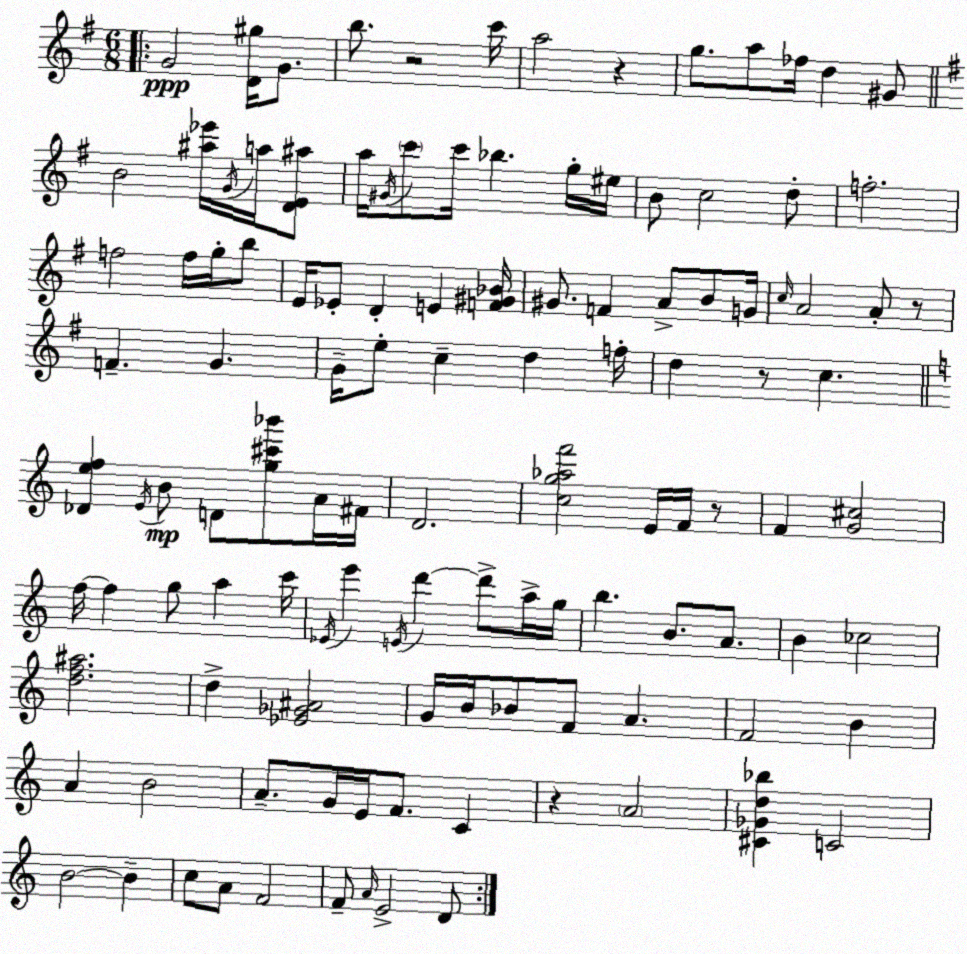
X:1
T:
M:6/8
L:1/8
K:Em
|: !ppp!G4 [D^g]/2 =G3/2 | b3/2 z4 c'/2 | a4 z2 | g3/2 a _f/2 d2 ^G ||
K:G
B4 [^a_e']/2 {/G/2} =a/2 [D=E^a] | a/2 {/^G/2} c' c'/2 _b3 .=g/2 ^e/2 | B c4 .d | .=f6 |
=f4 =f/2 .g/2 b | E/2 ._E .D2 =E2 [=F^G_B]/2 | ^G3/2 =F2 !accent!A B =G/2 | {c/2} A4 .A z |
!tenuto!=F3 G3 | !tenuto!G/2 .e !tenuto!c2 d2 .=f/2 | d2 z c3 ||
K:Am
[_Def]2 {/E/2} !mp!B =D [g^c'_b'] A/2 ^F/2 | D6 | [cg_af']4 E/2 F/2 z | F2 [G^c]4 |
f/2- f2 g a2 c'/2 | {/_E/2} =e'2 {/=E/2} d'2- !accent!d' !accent!a/2 g/2 | b3 B3/2 A3/2 | B2 _c4 |
[df^a]6 | !accent!d2 [_E_G^A]4 | G/2 B/2 _B F A3 | F4 B2 |
A2 B4 | !tenuto!A3/2 G/2 E/2 F3/2 C2 | z2 A4 | [^C_Gd_b]2 =C4 |
B4- !tenuto!B2 | c A F4 | !tenuto!F {A/2} !accent!E4 D :|